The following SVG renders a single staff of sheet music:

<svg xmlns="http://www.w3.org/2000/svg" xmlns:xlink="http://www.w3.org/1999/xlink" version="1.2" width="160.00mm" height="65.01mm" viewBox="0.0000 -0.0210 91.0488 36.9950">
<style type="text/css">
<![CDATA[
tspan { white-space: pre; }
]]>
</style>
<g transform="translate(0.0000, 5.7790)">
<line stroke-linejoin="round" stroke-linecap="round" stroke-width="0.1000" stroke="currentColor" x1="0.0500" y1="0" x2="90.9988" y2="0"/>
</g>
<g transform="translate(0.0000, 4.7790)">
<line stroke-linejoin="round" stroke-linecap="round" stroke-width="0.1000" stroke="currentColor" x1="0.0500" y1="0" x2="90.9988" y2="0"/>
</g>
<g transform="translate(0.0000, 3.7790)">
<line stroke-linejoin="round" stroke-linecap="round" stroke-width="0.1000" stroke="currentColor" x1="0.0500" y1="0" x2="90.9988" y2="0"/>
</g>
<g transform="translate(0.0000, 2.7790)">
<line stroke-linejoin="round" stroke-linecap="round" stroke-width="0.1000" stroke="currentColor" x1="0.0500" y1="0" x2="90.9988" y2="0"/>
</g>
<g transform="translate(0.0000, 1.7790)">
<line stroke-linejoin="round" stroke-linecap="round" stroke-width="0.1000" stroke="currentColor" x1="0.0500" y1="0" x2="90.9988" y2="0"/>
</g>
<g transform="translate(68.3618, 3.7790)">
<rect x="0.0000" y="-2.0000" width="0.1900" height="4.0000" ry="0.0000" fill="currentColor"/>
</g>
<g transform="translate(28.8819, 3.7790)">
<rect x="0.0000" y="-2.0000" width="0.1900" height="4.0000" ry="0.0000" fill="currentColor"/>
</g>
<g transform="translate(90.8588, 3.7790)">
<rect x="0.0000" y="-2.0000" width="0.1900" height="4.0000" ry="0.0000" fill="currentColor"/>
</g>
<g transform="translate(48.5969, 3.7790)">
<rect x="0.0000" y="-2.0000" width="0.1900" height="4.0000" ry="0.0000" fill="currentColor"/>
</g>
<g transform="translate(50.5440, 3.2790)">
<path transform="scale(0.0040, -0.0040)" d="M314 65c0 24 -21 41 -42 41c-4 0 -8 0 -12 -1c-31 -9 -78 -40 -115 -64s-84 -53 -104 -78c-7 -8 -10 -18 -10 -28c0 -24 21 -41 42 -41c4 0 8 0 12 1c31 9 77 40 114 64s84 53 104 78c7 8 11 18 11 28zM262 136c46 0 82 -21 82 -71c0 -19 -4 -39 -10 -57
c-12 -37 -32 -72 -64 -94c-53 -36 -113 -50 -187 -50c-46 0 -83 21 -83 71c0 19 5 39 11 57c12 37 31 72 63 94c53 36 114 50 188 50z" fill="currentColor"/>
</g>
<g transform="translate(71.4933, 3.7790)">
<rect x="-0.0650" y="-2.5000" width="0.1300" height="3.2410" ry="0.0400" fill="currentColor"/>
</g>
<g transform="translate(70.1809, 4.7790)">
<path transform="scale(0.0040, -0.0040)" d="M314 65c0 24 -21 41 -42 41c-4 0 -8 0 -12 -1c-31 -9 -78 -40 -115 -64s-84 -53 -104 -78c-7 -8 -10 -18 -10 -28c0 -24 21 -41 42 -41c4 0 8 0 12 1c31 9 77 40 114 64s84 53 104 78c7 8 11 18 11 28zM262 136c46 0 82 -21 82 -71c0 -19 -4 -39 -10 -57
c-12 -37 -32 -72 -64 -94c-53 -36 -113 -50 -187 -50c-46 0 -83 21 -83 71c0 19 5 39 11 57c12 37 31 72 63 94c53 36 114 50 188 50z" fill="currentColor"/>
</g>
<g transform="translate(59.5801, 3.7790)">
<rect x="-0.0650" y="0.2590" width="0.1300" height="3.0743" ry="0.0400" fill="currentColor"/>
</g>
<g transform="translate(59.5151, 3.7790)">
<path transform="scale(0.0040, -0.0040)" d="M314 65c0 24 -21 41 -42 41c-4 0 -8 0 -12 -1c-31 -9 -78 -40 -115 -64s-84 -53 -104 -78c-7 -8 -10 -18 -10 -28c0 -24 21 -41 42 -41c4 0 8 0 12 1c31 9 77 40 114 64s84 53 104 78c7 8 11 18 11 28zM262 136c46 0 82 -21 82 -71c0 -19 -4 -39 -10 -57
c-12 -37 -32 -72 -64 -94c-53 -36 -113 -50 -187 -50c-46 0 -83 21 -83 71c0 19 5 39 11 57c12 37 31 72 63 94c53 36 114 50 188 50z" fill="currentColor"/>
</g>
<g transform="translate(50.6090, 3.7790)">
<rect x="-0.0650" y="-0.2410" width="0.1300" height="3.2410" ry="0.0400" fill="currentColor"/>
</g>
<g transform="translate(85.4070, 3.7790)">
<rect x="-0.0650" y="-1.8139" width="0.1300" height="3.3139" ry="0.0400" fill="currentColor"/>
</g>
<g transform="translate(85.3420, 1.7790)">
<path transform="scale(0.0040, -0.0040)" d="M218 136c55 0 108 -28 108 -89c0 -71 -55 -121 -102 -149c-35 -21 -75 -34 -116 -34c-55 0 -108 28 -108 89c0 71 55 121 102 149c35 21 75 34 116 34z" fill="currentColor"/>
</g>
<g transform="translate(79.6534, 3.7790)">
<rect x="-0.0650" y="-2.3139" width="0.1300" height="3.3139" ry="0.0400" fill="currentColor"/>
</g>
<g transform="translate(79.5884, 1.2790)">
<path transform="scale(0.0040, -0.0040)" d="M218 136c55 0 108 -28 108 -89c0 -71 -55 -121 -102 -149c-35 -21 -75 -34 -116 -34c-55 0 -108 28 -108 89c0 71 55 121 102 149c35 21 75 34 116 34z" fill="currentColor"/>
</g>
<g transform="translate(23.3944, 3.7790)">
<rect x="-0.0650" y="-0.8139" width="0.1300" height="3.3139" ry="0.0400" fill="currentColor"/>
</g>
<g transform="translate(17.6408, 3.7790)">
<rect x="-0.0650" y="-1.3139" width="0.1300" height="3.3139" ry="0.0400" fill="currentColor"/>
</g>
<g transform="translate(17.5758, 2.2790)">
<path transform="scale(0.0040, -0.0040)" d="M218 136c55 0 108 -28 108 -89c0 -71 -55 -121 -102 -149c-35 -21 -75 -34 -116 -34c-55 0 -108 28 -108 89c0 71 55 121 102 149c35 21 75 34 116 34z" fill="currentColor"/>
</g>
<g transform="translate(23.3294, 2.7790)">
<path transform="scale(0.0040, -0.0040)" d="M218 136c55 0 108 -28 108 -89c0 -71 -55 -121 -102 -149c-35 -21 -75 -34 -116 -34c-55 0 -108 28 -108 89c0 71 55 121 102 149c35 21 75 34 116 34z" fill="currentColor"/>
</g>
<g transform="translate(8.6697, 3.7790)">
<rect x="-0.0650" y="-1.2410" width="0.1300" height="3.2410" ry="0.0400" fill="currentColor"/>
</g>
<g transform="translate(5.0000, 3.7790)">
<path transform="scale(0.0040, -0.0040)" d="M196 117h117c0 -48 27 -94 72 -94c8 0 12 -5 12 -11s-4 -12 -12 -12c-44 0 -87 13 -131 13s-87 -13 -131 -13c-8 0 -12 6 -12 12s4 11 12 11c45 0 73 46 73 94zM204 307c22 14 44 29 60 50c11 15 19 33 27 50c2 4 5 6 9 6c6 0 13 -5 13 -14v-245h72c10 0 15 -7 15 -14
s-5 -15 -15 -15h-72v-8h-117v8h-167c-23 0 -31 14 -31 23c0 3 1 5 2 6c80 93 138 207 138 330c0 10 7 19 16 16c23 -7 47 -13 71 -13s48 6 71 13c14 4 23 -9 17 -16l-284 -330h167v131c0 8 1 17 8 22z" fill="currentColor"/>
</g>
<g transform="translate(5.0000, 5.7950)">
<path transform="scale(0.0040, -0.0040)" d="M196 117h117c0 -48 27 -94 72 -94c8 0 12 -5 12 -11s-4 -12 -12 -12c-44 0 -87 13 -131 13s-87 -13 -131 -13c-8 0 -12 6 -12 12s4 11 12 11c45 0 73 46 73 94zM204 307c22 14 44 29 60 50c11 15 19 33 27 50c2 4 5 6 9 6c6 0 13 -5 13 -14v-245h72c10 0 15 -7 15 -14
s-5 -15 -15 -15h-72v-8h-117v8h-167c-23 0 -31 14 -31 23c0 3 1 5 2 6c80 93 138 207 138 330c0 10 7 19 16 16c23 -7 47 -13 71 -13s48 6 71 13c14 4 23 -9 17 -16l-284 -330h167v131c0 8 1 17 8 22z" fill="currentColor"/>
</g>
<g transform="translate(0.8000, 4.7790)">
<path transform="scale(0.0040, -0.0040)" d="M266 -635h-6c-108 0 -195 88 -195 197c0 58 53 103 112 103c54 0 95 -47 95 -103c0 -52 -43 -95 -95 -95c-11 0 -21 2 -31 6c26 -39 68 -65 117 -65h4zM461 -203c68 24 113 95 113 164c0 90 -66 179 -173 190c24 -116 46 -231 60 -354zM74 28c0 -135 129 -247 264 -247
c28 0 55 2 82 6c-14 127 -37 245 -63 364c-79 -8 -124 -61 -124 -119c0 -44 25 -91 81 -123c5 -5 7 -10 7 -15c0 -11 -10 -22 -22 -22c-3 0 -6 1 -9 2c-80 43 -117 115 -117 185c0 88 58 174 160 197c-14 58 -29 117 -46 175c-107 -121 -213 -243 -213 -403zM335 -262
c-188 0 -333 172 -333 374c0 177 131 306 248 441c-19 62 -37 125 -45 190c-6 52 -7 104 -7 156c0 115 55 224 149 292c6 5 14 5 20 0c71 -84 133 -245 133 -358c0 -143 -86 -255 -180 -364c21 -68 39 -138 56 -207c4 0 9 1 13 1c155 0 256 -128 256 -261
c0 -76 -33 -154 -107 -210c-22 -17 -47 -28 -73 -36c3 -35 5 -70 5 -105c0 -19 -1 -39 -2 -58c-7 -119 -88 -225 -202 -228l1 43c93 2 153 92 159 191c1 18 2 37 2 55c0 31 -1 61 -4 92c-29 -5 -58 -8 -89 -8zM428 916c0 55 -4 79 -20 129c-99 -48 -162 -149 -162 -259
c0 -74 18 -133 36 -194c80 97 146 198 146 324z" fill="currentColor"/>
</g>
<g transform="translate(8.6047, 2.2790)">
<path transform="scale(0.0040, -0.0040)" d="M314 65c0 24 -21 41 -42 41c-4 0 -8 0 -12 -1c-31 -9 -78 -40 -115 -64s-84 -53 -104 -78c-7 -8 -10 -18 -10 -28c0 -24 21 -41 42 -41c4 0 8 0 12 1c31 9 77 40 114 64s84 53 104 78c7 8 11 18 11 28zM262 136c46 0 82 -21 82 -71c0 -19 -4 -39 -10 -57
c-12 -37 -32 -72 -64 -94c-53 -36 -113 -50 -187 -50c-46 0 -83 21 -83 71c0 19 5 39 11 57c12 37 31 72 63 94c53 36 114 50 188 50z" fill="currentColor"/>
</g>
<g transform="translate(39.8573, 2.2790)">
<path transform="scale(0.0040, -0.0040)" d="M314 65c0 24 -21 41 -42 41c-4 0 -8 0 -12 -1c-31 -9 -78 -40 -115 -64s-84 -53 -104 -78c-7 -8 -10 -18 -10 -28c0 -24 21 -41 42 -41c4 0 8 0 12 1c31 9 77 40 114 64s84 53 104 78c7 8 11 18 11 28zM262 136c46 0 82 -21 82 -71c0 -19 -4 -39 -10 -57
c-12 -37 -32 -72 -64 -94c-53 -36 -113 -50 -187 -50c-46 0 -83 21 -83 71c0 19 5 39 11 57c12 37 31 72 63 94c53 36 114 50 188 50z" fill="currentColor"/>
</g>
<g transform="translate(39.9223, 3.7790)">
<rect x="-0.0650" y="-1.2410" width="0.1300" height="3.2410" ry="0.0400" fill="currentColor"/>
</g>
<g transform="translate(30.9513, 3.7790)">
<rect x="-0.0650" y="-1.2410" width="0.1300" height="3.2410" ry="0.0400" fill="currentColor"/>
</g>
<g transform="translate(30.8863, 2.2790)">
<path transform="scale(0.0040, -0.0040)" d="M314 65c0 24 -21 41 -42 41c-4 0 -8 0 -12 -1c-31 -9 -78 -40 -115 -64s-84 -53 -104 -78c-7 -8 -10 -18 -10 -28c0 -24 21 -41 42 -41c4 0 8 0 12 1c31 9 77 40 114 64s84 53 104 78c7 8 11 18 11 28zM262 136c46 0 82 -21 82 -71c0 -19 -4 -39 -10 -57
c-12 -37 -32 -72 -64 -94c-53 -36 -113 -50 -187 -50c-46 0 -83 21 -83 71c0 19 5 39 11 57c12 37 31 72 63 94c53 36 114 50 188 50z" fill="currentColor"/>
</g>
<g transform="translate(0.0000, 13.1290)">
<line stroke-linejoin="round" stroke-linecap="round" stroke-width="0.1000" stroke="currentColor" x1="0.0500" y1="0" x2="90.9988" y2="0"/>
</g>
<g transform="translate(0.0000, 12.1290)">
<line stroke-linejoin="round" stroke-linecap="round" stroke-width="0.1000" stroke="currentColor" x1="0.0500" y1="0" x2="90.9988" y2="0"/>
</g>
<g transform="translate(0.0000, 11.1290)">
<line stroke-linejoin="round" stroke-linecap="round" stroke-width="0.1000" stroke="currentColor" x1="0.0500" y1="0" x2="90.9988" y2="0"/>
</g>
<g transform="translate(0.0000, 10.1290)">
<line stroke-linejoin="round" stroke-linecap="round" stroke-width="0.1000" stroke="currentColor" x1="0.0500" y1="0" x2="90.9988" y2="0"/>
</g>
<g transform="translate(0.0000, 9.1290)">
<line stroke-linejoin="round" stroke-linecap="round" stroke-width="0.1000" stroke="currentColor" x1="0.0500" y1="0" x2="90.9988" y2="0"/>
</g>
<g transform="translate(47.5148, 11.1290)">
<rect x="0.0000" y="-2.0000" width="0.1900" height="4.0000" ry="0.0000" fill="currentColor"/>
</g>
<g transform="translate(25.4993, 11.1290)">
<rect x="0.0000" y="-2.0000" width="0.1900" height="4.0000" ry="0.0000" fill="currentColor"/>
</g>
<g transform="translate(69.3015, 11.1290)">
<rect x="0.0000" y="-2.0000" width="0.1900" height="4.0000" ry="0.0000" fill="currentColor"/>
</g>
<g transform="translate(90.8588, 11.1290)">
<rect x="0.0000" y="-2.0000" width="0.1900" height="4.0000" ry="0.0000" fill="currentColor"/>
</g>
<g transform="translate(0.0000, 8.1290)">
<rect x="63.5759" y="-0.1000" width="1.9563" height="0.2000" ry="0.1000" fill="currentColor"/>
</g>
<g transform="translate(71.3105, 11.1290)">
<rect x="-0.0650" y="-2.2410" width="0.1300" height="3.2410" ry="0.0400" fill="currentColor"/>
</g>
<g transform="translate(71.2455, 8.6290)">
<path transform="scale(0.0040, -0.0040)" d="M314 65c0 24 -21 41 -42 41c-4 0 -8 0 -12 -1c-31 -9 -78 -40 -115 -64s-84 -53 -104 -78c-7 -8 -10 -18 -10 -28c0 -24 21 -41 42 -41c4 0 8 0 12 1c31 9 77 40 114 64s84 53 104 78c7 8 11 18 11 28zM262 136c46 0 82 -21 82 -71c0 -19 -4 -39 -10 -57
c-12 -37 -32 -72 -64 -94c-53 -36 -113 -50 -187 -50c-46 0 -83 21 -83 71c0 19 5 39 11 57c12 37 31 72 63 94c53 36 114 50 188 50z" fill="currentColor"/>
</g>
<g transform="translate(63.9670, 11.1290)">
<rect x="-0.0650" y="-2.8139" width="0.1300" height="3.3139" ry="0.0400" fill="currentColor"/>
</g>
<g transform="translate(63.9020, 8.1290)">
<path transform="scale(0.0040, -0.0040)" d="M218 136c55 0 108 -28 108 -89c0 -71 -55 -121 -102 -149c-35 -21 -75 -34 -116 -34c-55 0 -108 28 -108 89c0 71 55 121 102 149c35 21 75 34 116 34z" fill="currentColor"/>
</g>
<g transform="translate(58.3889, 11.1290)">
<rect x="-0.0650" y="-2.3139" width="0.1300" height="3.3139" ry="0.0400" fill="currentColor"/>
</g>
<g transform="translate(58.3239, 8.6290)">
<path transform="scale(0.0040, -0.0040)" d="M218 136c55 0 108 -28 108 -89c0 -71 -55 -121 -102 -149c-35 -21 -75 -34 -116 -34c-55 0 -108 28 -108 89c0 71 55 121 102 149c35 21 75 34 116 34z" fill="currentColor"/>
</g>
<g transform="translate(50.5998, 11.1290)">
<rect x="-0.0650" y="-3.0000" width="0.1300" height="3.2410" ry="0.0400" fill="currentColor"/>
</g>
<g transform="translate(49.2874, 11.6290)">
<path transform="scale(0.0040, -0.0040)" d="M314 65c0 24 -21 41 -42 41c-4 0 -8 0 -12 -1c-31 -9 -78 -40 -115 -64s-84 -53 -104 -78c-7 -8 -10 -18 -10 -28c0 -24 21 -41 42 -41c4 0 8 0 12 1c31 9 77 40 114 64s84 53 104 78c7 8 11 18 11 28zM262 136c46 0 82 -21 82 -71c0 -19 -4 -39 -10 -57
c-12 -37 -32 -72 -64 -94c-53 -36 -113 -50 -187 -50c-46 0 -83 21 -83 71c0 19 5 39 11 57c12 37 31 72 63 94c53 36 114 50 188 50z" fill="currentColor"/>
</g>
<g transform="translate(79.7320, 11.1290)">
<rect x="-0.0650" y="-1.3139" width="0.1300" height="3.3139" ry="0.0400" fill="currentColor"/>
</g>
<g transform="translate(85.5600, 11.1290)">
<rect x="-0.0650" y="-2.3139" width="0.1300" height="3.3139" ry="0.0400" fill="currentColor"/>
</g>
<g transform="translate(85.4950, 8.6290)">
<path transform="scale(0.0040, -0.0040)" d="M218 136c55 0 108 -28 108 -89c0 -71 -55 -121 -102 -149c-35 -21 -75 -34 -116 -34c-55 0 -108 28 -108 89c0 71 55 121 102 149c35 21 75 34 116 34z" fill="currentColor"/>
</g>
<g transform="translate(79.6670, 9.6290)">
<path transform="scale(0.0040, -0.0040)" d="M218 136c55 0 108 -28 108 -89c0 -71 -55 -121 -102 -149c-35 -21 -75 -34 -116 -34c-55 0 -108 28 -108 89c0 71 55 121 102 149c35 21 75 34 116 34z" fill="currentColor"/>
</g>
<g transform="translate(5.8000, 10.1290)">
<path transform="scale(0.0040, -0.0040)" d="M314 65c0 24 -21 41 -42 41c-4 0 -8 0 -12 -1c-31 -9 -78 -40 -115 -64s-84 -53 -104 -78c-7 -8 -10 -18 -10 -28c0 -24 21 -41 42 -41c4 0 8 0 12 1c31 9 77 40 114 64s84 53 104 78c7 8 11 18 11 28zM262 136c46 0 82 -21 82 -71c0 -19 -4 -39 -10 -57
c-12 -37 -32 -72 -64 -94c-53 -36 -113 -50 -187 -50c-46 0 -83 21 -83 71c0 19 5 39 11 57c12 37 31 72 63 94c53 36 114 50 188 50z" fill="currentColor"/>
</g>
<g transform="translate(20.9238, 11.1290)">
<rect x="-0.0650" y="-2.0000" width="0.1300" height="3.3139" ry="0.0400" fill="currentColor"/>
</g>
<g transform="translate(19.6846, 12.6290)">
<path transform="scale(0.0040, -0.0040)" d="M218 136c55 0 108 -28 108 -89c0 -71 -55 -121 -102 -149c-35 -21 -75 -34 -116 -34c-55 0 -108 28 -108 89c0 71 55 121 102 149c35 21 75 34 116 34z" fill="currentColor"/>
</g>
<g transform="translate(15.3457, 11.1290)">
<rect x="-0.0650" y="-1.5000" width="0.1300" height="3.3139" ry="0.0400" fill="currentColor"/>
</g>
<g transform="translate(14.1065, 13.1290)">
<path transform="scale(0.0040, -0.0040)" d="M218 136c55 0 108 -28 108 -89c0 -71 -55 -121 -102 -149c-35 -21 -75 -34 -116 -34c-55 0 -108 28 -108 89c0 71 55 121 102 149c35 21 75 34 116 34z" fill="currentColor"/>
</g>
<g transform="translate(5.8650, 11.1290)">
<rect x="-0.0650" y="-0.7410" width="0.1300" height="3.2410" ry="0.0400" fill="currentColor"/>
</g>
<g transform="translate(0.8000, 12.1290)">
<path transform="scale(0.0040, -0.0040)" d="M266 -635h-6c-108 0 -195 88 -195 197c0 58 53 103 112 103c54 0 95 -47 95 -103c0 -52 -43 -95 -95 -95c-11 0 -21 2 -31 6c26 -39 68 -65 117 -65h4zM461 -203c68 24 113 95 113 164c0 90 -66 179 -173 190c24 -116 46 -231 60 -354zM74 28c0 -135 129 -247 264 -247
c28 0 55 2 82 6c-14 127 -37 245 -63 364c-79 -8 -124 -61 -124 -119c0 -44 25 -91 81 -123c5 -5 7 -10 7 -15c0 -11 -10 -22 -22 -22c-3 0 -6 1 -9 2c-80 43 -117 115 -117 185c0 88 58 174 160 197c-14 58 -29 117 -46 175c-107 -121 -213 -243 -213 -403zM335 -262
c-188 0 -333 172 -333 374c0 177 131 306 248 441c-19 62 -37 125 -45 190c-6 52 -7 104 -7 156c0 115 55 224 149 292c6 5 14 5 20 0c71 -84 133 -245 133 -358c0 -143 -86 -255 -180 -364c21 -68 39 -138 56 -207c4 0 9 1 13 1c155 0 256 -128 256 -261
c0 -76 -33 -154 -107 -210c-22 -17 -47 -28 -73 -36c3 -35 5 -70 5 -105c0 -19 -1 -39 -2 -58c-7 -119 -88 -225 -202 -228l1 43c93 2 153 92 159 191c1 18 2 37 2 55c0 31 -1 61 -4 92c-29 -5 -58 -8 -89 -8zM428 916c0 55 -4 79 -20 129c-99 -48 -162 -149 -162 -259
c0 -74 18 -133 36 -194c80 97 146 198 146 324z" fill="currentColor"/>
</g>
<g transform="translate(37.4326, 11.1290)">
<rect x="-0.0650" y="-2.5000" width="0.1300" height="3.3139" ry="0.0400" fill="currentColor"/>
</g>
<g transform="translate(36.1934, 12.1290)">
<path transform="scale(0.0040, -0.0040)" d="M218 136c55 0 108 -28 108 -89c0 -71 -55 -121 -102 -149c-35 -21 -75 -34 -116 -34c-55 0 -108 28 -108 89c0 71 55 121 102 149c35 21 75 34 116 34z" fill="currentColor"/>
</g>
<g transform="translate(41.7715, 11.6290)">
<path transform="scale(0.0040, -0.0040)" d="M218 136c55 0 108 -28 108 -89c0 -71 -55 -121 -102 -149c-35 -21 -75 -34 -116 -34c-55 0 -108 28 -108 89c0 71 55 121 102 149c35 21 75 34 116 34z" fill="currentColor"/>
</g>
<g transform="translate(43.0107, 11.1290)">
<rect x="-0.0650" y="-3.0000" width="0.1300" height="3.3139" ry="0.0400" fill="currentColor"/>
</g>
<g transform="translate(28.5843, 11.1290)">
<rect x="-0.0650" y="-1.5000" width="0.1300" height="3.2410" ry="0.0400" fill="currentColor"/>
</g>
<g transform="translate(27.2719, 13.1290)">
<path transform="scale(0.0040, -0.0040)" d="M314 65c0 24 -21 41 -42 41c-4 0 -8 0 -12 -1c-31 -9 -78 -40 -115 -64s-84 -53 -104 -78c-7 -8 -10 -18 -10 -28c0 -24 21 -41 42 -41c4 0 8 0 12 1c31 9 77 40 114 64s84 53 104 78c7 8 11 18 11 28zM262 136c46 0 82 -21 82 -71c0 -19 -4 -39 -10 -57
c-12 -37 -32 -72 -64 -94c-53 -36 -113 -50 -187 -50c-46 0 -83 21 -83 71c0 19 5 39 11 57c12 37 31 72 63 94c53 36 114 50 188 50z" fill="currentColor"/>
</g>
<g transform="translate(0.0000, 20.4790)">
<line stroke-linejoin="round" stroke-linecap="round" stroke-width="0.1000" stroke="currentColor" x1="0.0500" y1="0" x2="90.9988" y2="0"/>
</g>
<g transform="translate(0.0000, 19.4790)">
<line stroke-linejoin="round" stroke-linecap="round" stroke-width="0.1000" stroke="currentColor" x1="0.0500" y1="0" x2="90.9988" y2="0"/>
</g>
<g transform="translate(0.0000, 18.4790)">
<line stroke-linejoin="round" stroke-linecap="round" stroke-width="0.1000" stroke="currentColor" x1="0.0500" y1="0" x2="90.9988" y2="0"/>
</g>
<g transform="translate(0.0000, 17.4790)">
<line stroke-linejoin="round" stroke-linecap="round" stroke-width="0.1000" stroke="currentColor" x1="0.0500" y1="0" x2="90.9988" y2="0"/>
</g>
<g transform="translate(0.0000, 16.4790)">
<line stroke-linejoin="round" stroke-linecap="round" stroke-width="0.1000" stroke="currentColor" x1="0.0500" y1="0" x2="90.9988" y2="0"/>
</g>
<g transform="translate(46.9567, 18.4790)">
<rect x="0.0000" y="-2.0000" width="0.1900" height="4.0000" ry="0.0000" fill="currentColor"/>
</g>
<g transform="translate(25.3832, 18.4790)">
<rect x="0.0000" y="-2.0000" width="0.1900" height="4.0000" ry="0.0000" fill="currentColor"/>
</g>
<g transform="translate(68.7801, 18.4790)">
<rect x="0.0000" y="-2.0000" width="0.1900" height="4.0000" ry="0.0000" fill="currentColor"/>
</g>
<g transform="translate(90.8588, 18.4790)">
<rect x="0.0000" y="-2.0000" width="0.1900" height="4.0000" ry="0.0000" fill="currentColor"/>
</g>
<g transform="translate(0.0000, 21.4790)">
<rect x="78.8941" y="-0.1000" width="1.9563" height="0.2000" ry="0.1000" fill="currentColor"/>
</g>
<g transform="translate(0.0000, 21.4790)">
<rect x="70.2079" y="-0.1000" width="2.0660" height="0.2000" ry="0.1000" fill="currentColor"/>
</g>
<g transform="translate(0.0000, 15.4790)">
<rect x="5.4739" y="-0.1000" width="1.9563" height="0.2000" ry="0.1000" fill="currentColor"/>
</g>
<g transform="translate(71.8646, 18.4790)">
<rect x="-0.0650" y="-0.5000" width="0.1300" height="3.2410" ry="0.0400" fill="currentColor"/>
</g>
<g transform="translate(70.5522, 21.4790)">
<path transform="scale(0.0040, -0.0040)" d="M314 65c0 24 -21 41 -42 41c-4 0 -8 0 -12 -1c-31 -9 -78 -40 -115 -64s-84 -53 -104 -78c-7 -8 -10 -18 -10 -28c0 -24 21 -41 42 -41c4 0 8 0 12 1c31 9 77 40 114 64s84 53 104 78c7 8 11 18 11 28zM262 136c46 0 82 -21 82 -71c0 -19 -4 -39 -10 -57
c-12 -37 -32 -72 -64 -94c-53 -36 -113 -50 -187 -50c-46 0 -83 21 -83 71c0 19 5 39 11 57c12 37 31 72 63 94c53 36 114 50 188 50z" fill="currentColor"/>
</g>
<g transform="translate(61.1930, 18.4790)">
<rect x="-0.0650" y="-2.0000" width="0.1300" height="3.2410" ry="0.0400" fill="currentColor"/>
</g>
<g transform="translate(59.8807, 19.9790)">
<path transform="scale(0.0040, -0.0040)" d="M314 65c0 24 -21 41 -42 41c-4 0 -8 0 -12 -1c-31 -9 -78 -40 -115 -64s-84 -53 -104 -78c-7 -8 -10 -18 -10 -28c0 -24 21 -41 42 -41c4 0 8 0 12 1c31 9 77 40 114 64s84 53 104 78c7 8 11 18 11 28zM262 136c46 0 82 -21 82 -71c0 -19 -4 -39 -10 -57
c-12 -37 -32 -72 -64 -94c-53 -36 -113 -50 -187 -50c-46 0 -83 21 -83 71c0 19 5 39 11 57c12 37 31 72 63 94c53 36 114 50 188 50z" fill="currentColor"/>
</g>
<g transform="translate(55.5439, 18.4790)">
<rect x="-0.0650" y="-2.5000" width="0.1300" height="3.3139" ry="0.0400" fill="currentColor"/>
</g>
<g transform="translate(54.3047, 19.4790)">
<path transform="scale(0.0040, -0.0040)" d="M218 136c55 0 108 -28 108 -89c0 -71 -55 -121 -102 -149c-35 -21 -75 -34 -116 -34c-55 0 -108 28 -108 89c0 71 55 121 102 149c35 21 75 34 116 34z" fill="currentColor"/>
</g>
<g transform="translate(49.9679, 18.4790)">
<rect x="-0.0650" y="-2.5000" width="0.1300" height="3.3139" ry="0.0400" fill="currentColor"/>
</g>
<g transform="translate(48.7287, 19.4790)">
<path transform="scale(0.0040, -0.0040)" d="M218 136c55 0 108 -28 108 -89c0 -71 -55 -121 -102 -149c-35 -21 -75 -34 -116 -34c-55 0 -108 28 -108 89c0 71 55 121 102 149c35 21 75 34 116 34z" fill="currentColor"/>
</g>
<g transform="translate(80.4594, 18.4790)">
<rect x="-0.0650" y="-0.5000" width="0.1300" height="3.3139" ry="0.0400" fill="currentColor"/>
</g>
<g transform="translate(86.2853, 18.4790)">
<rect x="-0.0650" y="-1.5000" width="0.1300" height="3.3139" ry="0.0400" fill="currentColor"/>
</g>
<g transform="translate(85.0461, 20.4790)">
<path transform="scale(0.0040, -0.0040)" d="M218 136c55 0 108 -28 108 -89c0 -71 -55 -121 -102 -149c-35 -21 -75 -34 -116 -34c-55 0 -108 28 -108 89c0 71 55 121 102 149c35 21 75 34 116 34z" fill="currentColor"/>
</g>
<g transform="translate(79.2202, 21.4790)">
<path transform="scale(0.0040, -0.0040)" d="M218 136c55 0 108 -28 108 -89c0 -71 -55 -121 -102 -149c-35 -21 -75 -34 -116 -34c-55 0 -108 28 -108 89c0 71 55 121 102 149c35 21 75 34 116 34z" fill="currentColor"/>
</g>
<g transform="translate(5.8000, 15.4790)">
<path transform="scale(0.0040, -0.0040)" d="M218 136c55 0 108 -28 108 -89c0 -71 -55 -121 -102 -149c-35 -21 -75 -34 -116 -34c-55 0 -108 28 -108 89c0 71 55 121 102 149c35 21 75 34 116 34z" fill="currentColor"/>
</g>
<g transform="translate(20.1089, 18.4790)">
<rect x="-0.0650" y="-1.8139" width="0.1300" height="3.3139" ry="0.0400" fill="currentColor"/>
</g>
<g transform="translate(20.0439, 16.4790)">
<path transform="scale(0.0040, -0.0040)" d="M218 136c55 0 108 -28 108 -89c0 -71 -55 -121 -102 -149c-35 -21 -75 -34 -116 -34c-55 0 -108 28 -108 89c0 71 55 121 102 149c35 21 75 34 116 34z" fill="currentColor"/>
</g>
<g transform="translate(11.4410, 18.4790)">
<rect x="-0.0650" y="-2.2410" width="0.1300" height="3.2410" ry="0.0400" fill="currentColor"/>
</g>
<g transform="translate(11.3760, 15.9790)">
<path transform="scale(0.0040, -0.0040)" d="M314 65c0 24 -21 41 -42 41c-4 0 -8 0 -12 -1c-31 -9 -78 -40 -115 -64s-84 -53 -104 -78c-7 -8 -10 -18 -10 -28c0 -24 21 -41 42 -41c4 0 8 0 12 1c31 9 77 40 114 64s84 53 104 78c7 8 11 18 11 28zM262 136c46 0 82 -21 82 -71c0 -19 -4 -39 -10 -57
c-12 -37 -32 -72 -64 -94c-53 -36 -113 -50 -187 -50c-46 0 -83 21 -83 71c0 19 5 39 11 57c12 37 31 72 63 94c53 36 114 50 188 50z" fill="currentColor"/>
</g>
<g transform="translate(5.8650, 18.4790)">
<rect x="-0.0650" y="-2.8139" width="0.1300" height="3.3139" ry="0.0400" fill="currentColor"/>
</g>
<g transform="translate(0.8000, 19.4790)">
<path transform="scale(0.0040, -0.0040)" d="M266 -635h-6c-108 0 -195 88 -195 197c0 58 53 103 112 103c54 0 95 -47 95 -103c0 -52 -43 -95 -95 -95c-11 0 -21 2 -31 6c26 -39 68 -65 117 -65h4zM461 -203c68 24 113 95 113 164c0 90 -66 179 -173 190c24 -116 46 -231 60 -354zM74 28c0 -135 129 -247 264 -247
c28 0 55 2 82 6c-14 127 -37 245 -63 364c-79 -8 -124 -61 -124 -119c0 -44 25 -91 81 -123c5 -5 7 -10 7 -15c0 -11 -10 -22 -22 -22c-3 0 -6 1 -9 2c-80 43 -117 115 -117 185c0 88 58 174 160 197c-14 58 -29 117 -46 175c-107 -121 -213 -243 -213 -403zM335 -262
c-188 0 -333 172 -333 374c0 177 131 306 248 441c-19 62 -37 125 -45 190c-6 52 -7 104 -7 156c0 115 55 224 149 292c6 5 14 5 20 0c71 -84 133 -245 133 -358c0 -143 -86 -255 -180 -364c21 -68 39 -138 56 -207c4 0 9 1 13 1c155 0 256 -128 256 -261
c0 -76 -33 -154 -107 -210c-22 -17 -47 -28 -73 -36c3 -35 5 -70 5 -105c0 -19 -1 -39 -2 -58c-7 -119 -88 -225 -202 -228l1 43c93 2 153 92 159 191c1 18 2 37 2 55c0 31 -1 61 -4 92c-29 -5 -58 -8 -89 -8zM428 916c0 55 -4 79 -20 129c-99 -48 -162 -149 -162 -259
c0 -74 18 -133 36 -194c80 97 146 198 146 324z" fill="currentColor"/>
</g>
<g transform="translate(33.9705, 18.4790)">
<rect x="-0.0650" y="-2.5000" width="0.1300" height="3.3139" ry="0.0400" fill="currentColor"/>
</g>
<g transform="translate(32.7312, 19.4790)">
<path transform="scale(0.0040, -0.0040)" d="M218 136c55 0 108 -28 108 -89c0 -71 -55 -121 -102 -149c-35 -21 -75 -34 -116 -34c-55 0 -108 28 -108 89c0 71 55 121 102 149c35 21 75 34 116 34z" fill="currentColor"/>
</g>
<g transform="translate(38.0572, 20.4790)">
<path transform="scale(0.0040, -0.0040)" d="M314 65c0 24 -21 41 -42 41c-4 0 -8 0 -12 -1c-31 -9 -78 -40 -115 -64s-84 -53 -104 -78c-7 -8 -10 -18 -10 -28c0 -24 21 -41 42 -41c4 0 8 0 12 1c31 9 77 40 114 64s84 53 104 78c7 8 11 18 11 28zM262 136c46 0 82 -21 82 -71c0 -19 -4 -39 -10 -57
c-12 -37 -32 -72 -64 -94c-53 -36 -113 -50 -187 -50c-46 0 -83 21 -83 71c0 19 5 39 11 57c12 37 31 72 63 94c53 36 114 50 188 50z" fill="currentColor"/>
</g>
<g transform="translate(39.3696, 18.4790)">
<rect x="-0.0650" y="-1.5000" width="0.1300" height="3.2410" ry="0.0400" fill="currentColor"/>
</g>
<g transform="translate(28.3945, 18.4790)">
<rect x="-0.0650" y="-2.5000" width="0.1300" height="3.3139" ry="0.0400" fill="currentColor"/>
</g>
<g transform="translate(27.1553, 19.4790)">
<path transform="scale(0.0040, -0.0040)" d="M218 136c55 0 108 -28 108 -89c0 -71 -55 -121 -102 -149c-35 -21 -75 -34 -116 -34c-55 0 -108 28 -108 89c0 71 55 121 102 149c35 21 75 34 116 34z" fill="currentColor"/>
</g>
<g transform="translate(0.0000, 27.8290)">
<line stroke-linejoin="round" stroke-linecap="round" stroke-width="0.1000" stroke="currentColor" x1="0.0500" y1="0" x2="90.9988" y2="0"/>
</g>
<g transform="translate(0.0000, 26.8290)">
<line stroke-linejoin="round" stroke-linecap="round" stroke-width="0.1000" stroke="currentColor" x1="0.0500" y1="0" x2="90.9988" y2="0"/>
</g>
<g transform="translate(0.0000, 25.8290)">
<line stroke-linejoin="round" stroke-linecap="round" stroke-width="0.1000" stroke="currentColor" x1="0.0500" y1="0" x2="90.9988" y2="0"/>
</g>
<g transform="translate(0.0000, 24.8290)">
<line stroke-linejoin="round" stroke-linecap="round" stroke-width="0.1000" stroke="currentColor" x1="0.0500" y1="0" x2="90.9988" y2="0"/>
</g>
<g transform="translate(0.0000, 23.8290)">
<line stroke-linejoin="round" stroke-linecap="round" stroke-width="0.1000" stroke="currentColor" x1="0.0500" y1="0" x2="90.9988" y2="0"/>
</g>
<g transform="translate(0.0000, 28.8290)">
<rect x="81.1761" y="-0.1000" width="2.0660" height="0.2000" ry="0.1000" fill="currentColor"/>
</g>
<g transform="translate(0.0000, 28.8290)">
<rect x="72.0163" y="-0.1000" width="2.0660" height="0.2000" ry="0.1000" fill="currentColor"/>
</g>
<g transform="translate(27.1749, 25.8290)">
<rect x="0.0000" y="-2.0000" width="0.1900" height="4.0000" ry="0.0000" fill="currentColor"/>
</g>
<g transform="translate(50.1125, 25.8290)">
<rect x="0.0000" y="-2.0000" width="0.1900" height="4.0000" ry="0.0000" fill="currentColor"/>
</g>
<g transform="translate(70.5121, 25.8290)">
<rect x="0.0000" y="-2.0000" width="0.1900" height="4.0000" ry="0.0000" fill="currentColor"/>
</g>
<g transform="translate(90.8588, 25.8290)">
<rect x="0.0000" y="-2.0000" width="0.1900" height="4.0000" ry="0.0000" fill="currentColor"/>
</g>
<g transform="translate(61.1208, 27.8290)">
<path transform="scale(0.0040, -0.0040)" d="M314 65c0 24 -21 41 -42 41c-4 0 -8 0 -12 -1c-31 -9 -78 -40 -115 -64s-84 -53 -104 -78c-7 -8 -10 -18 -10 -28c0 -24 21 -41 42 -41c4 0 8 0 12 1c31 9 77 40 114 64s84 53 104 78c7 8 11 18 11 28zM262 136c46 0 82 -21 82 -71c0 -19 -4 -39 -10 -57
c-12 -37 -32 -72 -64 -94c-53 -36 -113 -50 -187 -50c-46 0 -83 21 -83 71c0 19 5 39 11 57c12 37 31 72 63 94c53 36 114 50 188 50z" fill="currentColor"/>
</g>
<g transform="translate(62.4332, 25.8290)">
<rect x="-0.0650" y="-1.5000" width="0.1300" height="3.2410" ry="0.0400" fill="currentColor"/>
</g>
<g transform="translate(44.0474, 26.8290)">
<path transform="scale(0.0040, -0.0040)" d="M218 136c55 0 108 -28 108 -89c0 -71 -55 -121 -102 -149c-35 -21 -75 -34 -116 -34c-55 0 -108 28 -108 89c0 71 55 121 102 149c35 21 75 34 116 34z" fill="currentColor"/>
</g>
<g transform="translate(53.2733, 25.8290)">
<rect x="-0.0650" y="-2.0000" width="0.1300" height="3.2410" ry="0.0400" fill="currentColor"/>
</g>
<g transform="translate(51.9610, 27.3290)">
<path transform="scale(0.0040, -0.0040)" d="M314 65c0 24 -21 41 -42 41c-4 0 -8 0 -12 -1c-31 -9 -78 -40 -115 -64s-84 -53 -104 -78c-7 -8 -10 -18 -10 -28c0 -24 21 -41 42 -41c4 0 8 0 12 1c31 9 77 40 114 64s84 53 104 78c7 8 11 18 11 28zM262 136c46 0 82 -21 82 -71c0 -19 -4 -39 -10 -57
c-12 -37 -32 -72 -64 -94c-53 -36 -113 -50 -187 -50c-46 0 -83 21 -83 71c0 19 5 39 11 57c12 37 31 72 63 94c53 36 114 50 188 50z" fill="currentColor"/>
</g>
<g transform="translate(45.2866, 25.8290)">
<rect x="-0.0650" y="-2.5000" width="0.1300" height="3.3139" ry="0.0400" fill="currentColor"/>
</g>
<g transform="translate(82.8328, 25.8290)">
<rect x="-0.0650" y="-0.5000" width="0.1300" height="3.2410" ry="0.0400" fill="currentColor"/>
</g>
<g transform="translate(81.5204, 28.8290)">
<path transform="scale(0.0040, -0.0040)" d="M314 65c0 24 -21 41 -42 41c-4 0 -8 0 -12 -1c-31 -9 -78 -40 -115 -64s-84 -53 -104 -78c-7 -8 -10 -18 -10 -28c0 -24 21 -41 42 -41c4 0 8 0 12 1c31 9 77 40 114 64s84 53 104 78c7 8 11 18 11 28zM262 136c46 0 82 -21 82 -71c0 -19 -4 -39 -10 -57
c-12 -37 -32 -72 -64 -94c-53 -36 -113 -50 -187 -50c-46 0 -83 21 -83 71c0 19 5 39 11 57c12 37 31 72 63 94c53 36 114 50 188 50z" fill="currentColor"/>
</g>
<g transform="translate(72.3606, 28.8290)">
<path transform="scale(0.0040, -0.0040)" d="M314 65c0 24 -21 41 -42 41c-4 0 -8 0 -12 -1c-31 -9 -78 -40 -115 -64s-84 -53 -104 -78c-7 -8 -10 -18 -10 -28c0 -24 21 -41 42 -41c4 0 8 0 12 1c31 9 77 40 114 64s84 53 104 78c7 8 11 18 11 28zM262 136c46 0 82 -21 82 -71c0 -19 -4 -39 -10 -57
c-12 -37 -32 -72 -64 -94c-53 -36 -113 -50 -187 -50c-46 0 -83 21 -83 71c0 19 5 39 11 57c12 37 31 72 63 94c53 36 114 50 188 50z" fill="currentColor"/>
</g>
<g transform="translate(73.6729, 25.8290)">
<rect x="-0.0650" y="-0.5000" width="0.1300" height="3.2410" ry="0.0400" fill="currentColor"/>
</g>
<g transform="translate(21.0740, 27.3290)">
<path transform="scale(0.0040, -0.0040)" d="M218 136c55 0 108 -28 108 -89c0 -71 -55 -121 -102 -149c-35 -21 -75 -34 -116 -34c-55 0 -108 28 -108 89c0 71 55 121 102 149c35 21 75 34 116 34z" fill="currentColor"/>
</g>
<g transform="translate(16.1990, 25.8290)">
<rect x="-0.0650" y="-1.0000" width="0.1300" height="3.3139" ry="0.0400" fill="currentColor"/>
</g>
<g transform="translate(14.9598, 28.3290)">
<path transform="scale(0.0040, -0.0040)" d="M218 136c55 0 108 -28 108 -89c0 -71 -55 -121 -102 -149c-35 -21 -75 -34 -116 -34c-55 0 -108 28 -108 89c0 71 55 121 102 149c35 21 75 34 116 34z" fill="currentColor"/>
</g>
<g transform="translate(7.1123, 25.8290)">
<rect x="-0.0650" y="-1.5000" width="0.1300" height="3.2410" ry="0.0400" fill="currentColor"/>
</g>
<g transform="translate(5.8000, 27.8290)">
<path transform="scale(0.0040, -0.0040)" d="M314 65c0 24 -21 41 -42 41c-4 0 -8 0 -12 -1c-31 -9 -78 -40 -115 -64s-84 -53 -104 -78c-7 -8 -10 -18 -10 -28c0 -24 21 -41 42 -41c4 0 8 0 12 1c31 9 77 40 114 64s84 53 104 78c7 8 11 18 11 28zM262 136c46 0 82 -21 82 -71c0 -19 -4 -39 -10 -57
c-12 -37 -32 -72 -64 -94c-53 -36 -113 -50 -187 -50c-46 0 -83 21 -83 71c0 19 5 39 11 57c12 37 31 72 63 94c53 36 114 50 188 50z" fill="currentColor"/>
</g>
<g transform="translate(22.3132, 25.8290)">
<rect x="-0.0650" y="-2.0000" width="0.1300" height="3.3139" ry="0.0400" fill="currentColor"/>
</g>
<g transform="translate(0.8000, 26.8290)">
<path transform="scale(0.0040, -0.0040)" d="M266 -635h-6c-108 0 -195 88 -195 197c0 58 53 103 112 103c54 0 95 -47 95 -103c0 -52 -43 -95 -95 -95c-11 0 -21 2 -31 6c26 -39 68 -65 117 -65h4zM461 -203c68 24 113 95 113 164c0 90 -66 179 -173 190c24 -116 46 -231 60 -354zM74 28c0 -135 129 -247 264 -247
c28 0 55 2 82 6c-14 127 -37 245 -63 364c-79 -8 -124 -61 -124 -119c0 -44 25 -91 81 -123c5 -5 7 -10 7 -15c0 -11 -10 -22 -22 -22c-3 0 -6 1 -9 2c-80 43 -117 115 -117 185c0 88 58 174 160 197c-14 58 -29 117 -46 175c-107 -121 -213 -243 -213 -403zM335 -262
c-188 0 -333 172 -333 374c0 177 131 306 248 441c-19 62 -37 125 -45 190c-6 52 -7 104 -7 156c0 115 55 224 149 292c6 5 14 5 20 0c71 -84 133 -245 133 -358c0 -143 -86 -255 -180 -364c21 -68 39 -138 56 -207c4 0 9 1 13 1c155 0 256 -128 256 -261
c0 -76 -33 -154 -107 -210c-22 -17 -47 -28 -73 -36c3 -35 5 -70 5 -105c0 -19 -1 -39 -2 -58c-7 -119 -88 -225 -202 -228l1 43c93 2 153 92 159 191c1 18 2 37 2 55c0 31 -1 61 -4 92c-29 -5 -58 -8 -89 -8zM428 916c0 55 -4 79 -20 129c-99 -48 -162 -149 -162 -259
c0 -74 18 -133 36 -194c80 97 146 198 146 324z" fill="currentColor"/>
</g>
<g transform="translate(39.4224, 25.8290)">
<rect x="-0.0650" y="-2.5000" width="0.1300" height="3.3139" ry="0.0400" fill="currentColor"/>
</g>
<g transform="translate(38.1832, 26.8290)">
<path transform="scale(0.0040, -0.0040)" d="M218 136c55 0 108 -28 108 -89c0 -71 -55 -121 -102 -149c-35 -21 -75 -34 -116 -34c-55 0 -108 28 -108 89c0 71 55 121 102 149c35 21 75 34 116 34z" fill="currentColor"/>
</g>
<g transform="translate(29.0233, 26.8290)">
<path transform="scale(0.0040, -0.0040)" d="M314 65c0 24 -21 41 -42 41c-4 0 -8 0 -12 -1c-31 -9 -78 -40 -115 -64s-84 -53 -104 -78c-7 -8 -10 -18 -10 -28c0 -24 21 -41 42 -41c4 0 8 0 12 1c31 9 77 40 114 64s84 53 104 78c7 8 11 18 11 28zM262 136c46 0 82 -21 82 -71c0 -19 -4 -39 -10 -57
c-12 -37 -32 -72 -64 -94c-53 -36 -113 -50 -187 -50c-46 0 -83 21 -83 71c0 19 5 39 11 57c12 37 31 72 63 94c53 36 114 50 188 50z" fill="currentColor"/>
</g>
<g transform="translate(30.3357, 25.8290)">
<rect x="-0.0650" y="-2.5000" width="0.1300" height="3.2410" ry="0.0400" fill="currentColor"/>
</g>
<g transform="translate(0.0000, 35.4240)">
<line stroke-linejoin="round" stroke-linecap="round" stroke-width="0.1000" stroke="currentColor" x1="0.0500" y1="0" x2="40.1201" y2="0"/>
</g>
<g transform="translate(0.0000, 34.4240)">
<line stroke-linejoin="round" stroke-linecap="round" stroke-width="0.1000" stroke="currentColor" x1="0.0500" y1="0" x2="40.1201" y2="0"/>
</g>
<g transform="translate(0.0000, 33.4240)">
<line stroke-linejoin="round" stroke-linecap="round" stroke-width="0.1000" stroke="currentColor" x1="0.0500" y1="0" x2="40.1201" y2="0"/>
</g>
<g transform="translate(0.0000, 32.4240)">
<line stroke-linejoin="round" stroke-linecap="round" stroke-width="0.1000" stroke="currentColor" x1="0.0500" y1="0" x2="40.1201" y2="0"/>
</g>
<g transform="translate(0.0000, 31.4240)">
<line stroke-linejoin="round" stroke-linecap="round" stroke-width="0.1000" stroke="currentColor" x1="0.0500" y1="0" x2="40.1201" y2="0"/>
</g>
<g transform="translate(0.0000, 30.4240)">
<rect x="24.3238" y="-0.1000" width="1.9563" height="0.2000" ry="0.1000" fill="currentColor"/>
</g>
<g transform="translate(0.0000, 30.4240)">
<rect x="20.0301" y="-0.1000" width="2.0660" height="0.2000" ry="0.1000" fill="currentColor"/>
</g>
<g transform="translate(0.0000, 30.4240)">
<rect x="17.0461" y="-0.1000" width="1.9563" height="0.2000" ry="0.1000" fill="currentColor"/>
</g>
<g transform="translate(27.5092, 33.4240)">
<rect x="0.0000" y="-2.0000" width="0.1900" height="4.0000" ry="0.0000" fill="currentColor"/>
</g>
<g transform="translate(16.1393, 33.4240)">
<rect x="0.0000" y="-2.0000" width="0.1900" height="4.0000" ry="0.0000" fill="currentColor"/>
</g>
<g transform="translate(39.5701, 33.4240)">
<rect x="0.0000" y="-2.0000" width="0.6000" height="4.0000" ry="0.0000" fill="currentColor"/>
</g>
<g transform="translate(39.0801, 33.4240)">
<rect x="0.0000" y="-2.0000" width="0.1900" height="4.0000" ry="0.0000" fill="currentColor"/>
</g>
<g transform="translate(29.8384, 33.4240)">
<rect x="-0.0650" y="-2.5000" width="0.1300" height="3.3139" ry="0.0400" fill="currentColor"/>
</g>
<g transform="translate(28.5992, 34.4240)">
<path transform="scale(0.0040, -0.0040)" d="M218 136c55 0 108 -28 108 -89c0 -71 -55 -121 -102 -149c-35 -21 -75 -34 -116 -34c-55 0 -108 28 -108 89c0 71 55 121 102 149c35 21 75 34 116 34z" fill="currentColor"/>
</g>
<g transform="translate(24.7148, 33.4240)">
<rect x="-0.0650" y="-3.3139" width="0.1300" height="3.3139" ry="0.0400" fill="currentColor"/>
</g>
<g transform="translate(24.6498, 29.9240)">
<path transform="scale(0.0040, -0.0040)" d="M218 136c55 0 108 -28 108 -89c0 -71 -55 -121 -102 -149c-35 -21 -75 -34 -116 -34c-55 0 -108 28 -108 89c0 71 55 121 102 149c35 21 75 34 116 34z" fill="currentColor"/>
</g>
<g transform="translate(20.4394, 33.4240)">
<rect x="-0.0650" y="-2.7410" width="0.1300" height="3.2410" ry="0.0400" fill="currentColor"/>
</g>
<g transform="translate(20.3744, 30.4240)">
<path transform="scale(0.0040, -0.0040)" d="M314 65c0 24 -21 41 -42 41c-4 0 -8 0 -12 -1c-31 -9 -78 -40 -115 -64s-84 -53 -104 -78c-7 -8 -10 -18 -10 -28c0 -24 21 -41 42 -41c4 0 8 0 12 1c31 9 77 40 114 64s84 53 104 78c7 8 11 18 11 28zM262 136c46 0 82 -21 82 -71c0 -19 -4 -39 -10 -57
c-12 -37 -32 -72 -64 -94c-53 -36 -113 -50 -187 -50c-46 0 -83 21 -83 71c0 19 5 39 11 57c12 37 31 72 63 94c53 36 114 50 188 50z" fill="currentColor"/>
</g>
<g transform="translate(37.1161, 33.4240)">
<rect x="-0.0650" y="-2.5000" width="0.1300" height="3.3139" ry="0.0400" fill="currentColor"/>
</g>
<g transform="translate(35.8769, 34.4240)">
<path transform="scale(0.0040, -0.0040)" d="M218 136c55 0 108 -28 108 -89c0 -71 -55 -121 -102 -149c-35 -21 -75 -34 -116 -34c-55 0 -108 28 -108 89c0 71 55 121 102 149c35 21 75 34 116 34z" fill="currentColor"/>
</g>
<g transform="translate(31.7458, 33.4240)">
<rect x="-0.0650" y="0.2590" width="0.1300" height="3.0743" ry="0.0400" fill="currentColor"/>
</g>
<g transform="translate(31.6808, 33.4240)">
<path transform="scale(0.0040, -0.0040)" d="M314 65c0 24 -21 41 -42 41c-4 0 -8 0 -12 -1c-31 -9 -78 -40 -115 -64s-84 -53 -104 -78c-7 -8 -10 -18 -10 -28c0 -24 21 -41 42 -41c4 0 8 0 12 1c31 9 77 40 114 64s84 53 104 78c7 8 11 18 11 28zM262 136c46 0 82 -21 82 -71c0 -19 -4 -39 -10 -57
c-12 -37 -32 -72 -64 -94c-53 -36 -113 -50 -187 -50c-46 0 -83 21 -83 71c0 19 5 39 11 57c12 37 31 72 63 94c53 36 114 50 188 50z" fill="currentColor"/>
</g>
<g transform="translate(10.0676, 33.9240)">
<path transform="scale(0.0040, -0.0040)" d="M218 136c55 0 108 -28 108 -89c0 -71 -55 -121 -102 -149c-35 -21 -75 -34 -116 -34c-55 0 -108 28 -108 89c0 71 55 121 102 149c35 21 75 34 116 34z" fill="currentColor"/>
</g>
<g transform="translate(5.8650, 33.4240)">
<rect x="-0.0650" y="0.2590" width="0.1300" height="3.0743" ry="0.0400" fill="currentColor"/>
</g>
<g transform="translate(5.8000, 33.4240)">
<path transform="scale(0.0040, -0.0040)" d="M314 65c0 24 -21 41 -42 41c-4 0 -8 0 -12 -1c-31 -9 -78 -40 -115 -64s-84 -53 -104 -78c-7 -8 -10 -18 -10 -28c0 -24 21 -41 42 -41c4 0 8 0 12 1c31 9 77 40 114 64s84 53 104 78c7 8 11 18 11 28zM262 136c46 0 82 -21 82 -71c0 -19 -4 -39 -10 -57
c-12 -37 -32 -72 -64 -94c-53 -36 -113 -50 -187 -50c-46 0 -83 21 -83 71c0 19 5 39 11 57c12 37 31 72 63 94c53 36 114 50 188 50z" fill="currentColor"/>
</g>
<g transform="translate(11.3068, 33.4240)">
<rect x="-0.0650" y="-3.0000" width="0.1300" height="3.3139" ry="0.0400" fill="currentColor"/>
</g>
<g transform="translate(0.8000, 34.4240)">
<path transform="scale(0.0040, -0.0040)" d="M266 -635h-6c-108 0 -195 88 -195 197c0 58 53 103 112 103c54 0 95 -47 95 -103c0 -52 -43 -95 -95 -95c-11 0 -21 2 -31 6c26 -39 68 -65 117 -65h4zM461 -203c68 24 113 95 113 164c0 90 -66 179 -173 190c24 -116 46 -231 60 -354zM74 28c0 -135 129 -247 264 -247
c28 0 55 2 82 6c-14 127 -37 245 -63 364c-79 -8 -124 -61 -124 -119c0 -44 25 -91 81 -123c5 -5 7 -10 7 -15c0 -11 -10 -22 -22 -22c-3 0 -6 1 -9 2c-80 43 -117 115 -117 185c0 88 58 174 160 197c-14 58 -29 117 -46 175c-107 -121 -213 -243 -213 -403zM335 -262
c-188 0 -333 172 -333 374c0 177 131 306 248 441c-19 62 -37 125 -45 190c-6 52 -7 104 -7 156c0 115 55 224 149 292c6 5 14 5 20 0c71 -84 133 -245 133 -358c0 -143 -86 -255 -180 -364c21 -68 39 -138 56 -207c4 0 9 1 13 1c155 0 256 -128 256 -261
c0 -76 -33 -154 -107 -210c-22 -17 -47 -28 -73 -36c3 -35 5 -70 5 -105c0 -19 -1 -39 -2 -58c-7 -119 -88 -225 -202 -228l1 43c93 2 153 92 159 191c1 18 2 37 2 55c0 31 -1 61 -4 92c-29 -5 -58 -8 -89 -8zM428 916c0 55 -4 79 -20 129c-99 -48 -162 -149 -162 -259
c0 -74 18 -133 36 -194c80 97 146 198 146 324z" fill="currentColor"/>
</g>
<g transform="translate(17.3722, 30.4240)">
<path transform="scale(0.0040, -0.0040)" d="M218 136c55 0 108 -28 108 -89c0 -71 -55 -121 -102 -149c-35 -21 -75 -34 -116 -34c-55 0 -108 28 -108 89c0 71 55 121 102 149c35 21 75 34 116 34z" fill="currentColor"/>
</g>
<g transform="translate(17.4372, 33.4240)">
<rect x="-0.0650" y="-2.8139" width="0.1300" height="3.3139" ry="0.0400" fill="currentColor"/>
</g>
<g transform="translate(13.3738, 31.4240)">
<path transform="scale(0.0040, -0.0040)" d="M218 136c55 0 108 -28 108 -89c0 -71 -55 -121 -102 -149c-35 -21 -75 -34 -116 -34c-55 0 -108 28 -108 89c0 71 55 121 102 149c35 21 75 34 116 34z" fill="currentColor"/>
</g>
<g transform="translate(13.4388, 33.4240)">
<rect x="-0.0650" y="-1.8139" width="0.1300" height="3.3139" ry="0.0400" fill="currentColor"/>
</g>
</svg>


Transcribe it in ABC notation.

X:1
T:
M:4/4
L:1/8
K:C
e4 e2 d2 | e4 e4 | c4 B4 | G4 g2 f2 |
d4 E2 F2 | E4 G2 A2 | A4 g2 a2 | g4 e2 g2 |
a2 g4 f2 | G2 G2 E4 | G2 G2 F4 | C4 C2 E2 |
E4 D2 F2 | G4 G2 G2 | F4 E4 | C4 C4 |
B4 A2 f2 | a2 a4 b2 | G2 B4 G2 |]